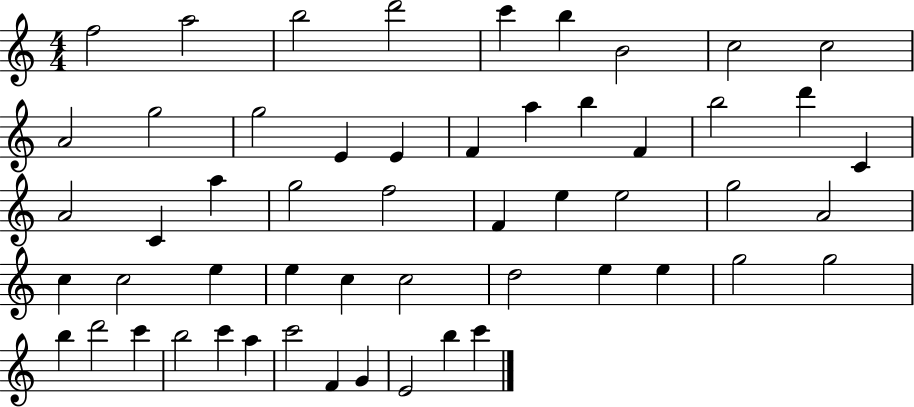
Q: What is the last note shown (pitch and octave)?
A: C6